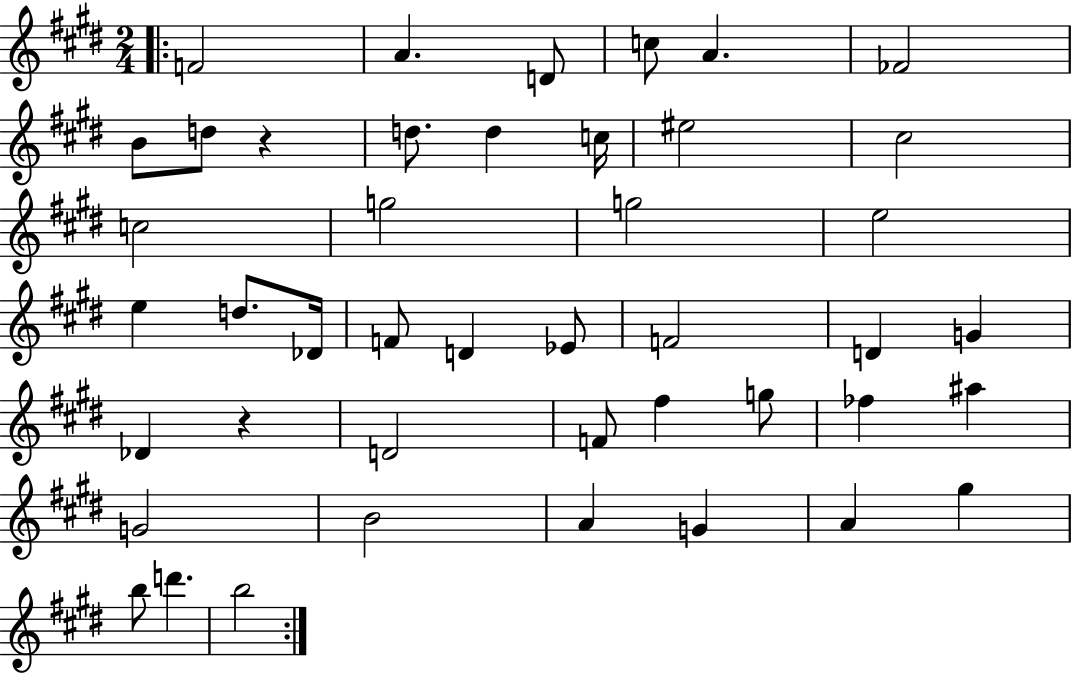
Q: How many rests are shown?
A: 2